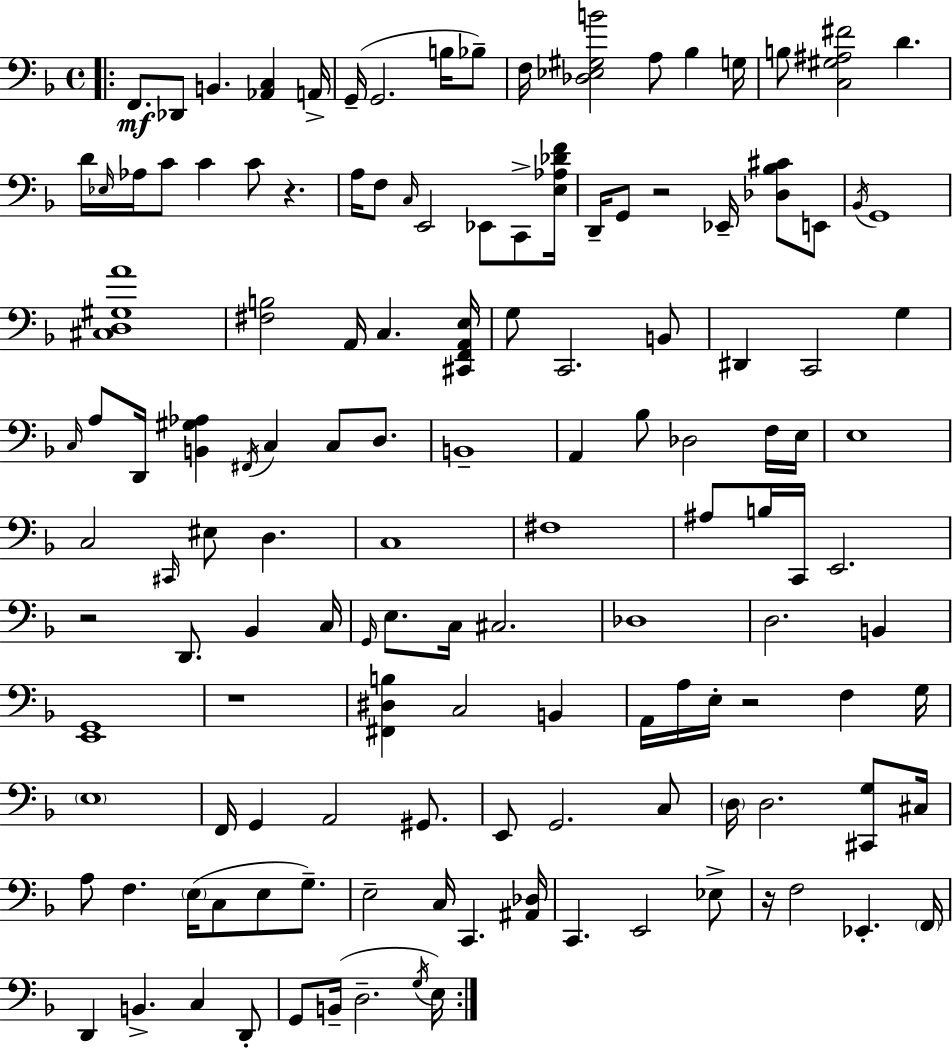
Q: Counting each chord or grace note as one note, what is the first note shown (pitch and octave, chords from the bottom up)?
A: F2